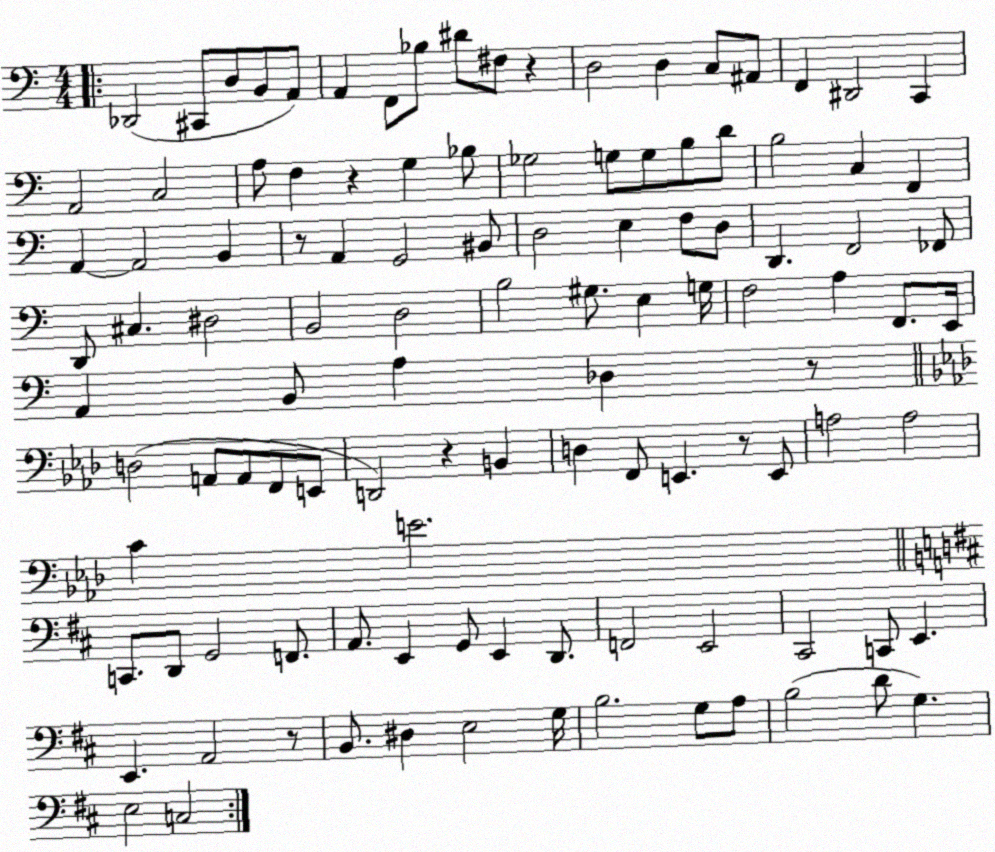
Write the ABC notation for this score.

X:1
T:
M:4/4
L:1/8
K:C clef=bass
|: (_D,,4 ^C,, =D, B,, A,,) | A,,2 F,, _B, ^D ^F, z2 | D,4 D,2 C, ^A,, | F,,2 ^D,,4 C,,2 |
A,,4 C,4 | A, F,2 z2 G,2 _B, | _G,4 =G, =G, B, D | B,4 C,2 F,,2 |
A,,2- A,,4 B,,2 | z A,,2 G,,4 ^B,, | D,4 E,2 F, D, | D,,3 F,,4 _F,, |
D,, ^C,3 ^D,4 | B,,4 D,4 | B,4 ^G,3/2 E,2 =G,/2 | F,4 A,2 F,,3/2 E,,/2 |
A,,2 B,, A,2 _D,2 z ||
K:Ab clef=bass
(=D,4 =A,, =A,, F,, =E,, | =D,,4) z2 =B,,2 | =D,2 F,, =E,,3 z =E,, | =A,4 =A,4 |
C2 =E6 ||
K:D clef=bass
=C,,3/2 D,, G,,4 =F,,3/2 | A,,3/2 E,,2 G,, E,,2 D,,3/2 | =F,,4 E,,4 | C,,4 =C,, E,,3 |
E,,3 A,,4 z | B,,3/2 ^D,2 E,4 G,/2 | B,6 G, A, | (B,4 D G,3) |
E,4 =C,4 :|